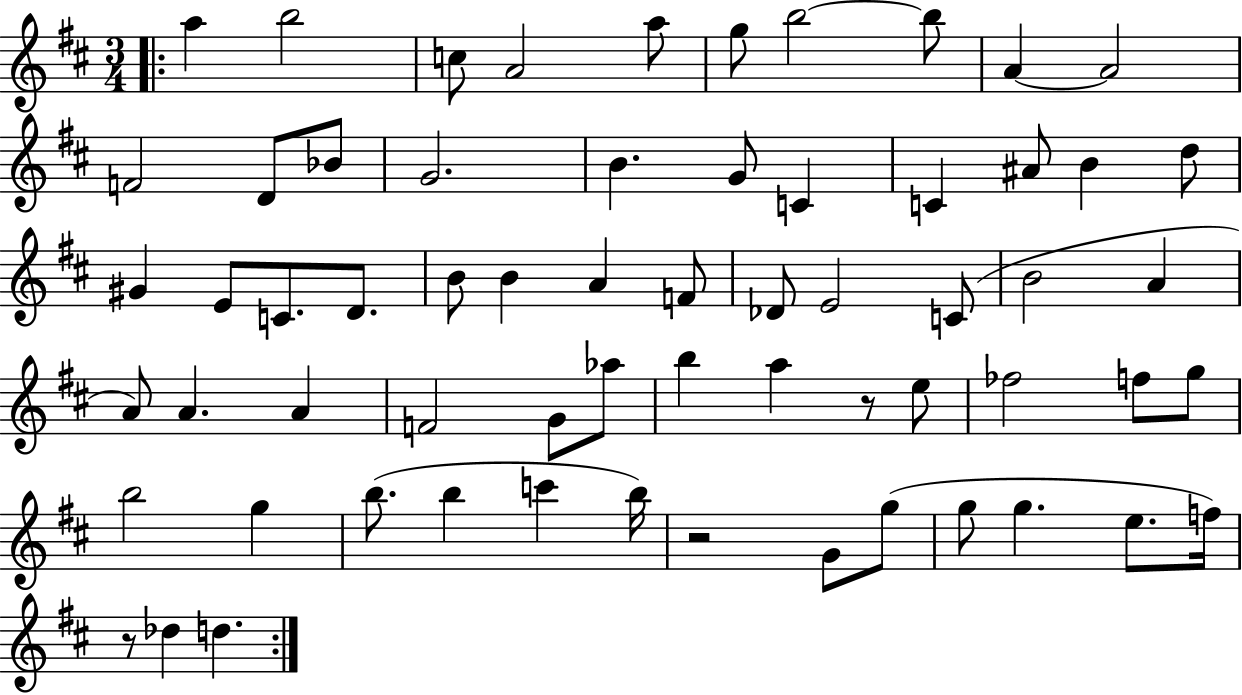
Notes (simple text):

A5/q B5/h C5/e A4/h A5/e G5/e B5/h B5/e A4/q A4/h F4/h D4/e Bb4/e G4/h. B4/q. G4/e C4/q C4/q A#4/e B4/q D5/e G#4/q E4/e C4/e. D4/e. B4/e B4/q A4/q F4/e Db4/e E4/h C4/e B4/h A4/q A4/e A4/q. A4/q F4/h G4/e Ab5/e B5/q A5/q R/e E5/e Fb5/h F5/e G5/e B5/h G5/q B5/e. B5/q C6/q B5/s R/h G4/e G5/e G5/e G5/q. E5/e. F5/s R/e Db5/q D5/q.